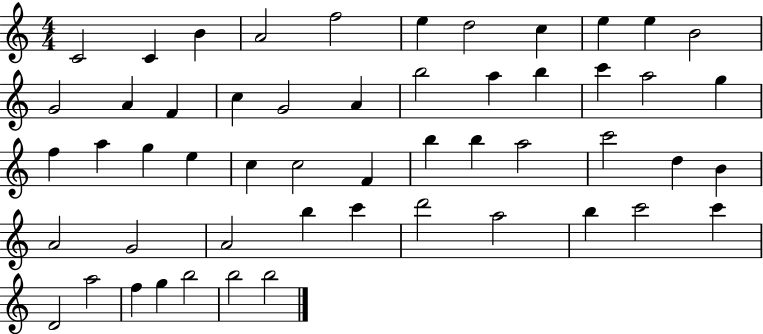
X:1
T:
M:4/4
L:1/8
K:C
C4 C2 B2 | A4 f4 | e2 d4 c2 | e2 e2 B4 |
G4 A2 F2 | c2 G4 A2 | b4 a2 b2 | c'2 a4 g2 |
f2 a2 g2 e2 | c2 c4 F2 | b2 b2 a4 | c'4 d2 B2 |
A4 G4 | A4 b2 c'2 | d'4 a4 | b2 c'4 c'2 |
D4 a4 | f2 g2 b4 | b4 b4 |]